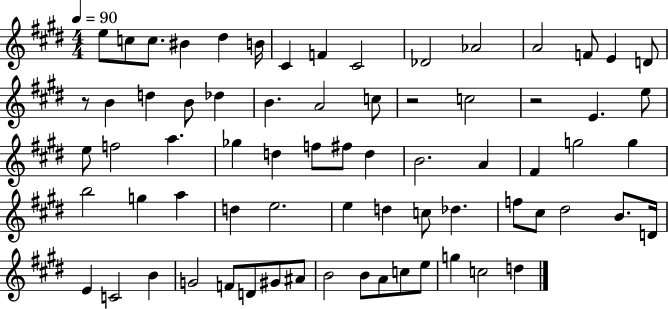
E5/e C5/e C5/e. B#4/q D#5/q B4/s C#4/q F4/q C#4/h Db4/h Ab4/h A4/h F4/e E4/q D4/e R/e B4/q D5/q B4/e Db5/q B4/q. A4/h C5/e R/h C5/h R/h E4/q. E5/e E5/e F5/h A5/q. Gb5/q D5/q F5/e F#5/e D5/q B4/h. A4/q F#4/q G5/h G5/q B5/h G5/q A5/q D5/q E5/h. E5/q D5/q C5/e Db5/q. F5/e C#5/e D#5/h B4/e. D4/s E4/q C4/h B4/q G4/h F4/e D4/e G#4/e A#4/e B4/h B4/e A4/e C5/e E5/e G5/q C5/h D5/q